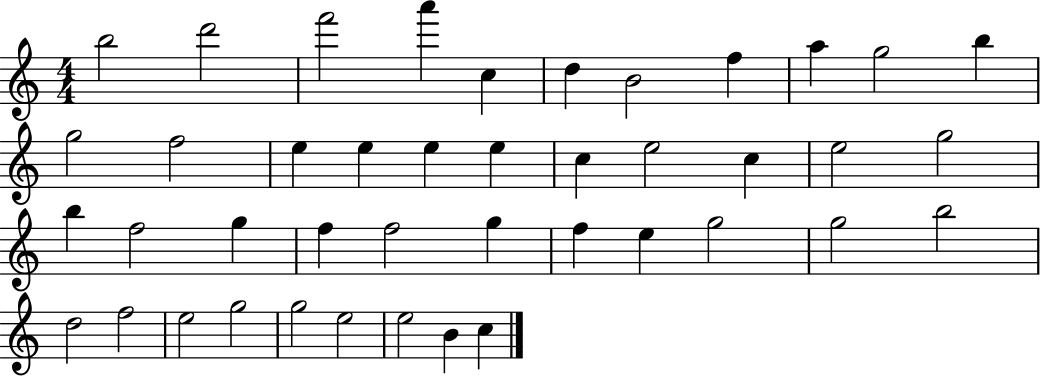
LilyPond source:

{
  \clef treble
  \numericTimeSignature
  \time 4/4
  \key c \major
  b''2 d'''2 | f'''2 a'''4 c''4 | d''4 b'2 f''4 | a''4 g''2 b''4 | \break g''2 f''2 | e''4 e''4 e''4 e''4 | c''4 e''2 c''4 | e''2 g''2 | \break b''4 f''2 g''4 | f''4 f''2 g''4 | f''4 e''4 g''2 | g''2 b''2 | \break d''2 f''2 | e''2 g''2 | g''2 e''2 | e''2 b'4 c''4 | \break \bar "|."
}